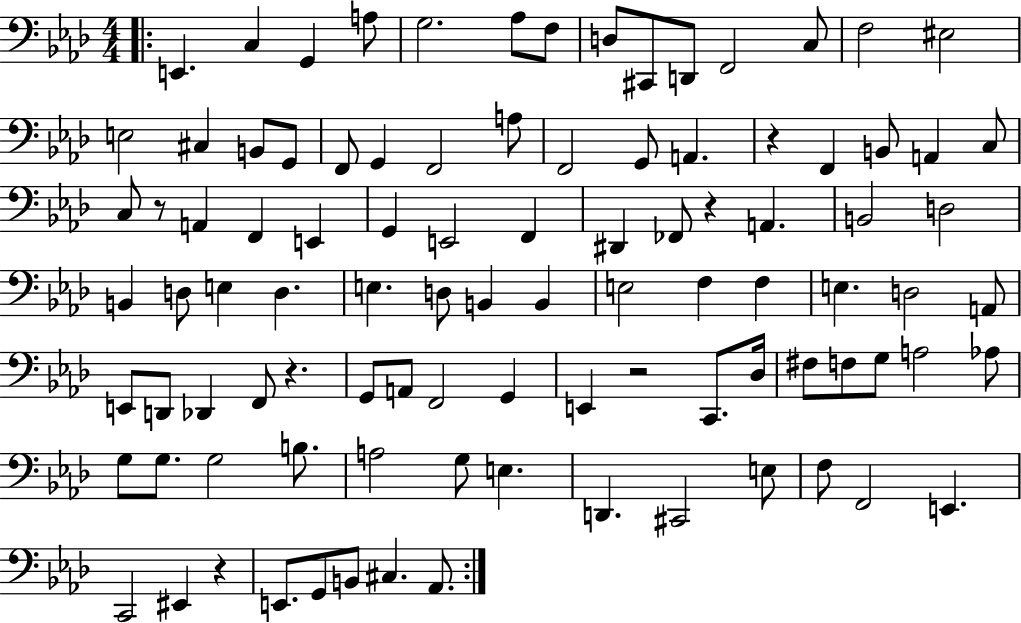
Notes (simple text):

E2/q. C3/q G2/q A3/e G3/h. Ab3/e F3/e D3/e C#2/e D2/e F2/h C3/e F3/h E#3/h E3/h C#3/q B2/e G2/e F2/e G2/q F2/h A3/e F2/h G2/e A2/q. R/q F2/q B2/e A2/q C3/e C3/e R/e A2/q F2/q E2/q G2/q E2/h F2/q D#2/q Fb2/e R/q A2/q. B2/h D3/h B2/q D3/e E3/q D3/q. E3/q. D3/e B2/q B2/q E3/h F3/q F3/q E3/q. D3/h A2/e E2/e D2/e Db2/q F2/e R/q. G2/e A2/e F2/h G2/q E2/q R/h C2/e. Db3/s F#3/e F3/e G3/e A3/h Ab3/e G3/e G3/e. G3/h B3/e. A3/h G3/e E3/q. D2/q. C#2/h E3/e F3/e F2/h E2/q. C2/h E#2/q R/q E2/e. G2/e B2/e C#3/q. Ab2/e.